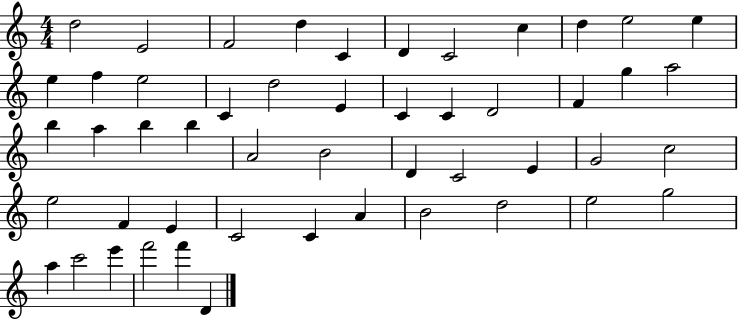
X:1
T:
M:4/4
L:1/8
K:C
d4 E4 | F4 d2 C2 | D2 C4 c2 | d2 e4 e2 |
e2 f2 e4 | C2 d4 E2 | C2 C2 D4 | F2 g2 a4 |
b2 a2 b2 b2 | A4 B4 | D2 C4 E2 | G4 c4 |
e4 F2 E2 | C4 C2 A2 | B4 d4 | e4 g4 |
a2 c'4 e'2 | f'4 f'2 D2 |]